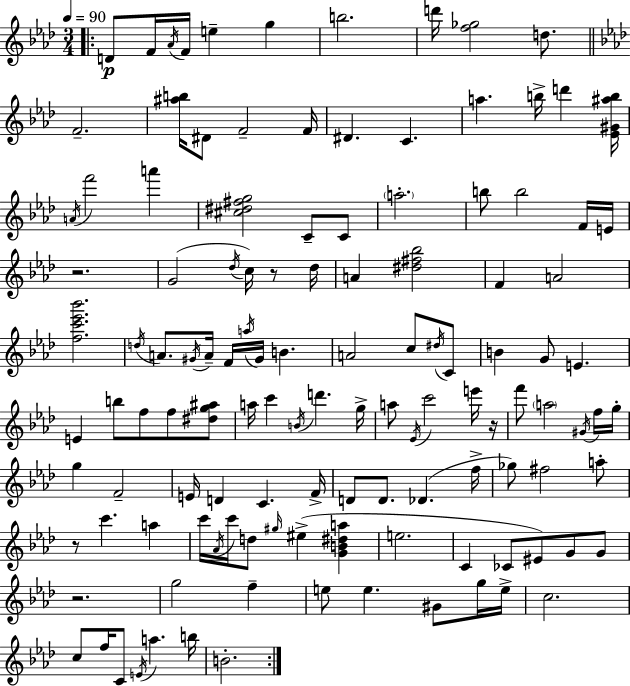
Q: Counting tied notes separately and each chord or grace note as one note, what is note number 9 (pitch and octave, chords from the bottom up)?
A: [F5,Gb5]